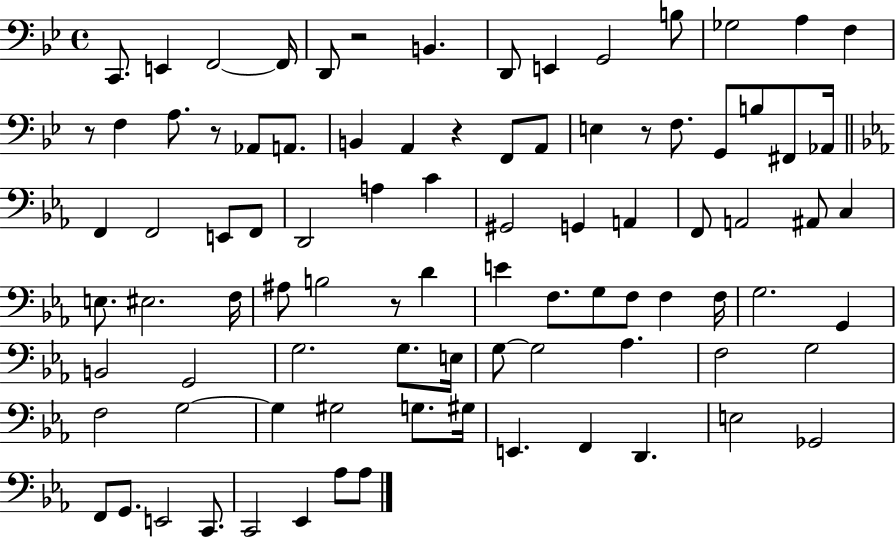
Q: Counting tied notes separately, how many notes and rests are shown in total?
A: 90